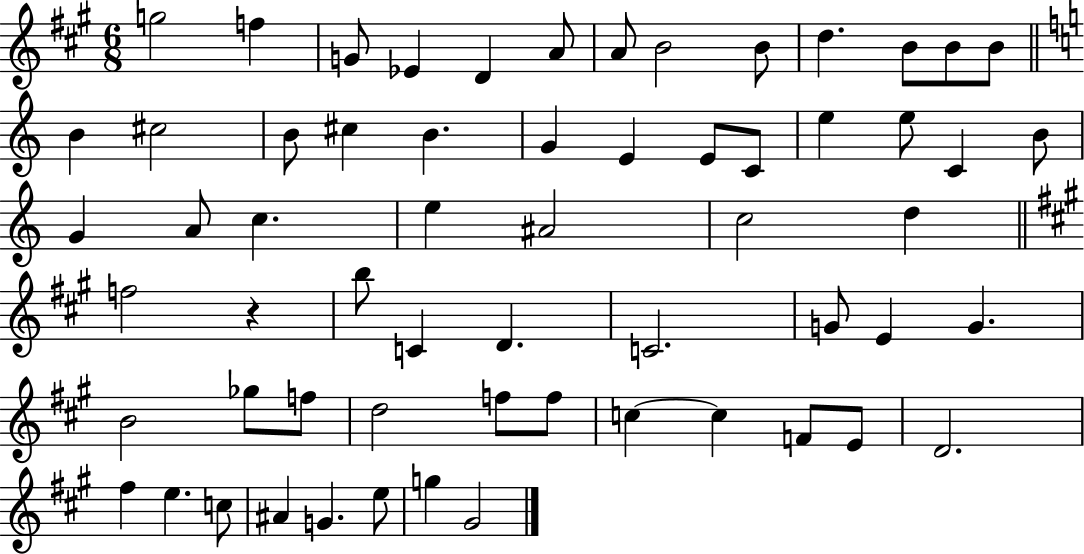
{
  \clef treble
  \numericTimeSignature
  \time 6/8
  \key a \major
  g''2 f''4 | g'8 ees'4 d'4 a'8 | a'8 b'2 b'8 | d''4. b'8 b'8 b'8 | \break \bar "||" \break \key a \minor b'4 cis''2 | b'8 cis''4 b'4. | g'4 e'4 e'8 c'8 | e''4 e''8 c'4 b'8 | \break g'4 a'8 c''4. | e''4 ais'2 | c''2 d''4 | \bar "||" \break \key a \major f''2 r4 | b''8 c'4 d'4. | c'2. | g'8 e'4 g'4. | \break b'2 ges''8 f''8 | d''2 f''8 f''8 | c''4~ c''4 f'8 e'8 | d'2. | \break fis''4 e''4. c''8 | ais'4 g'4. e''8 | g''4 gis'2 | \bar "|."
}